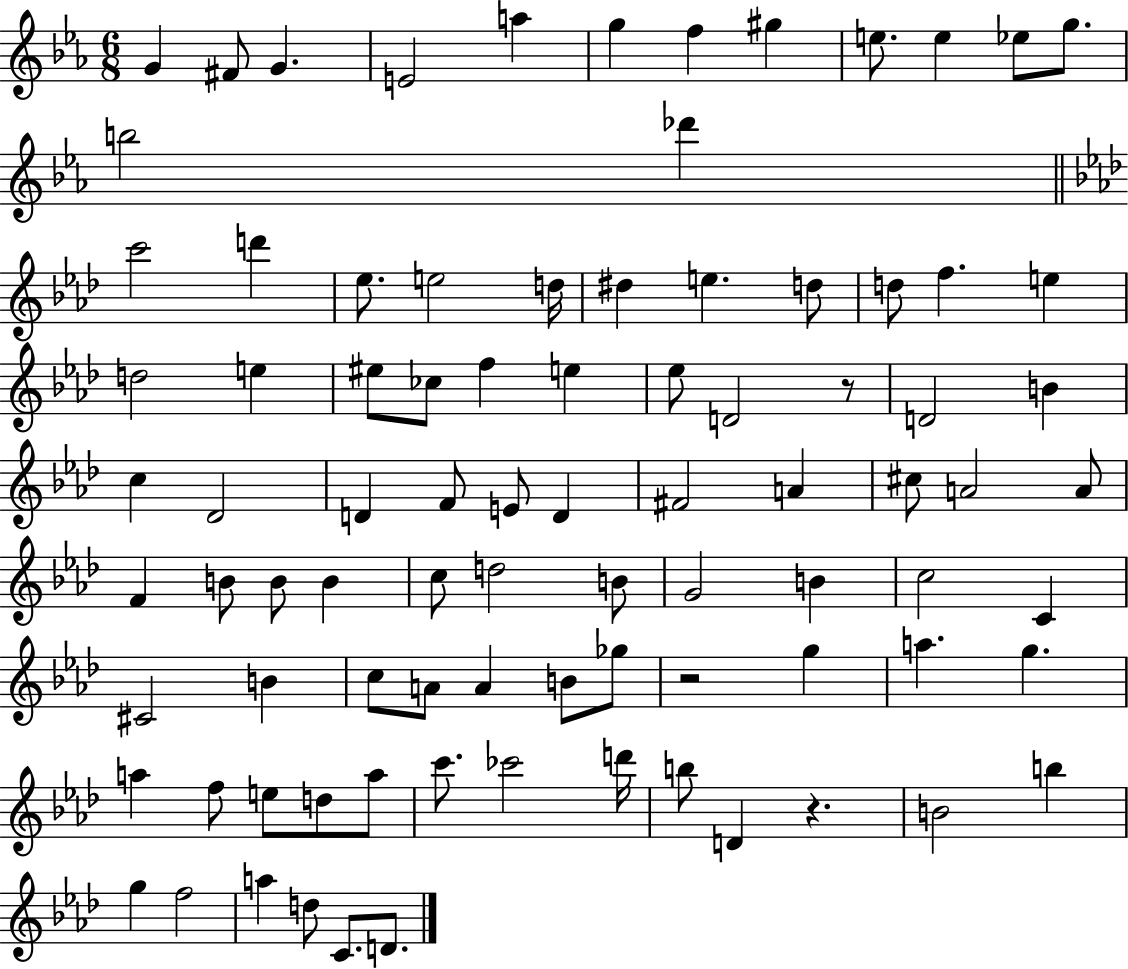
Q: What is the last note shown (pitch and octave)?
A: D4